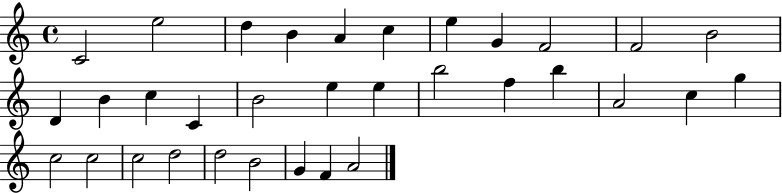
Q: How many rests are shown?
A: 0